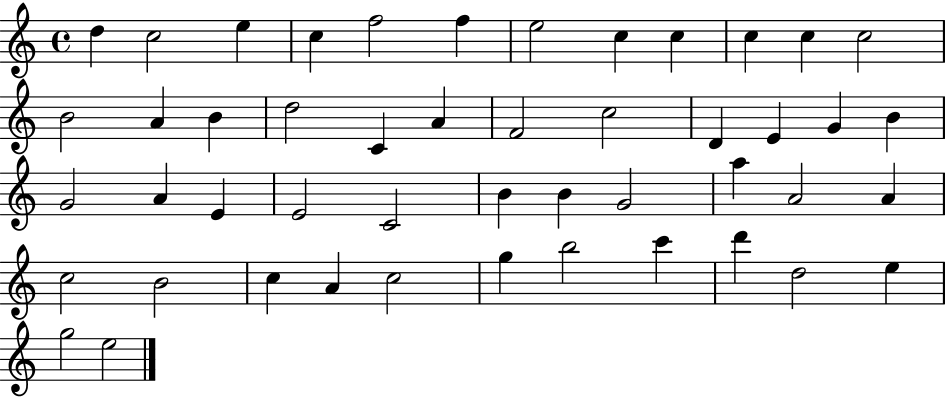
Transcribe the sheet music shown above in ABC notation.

X:1
T:
M:C
L:1/8
K:C
d2 c4 e2 | c2 f4 f2 | e4 c2 c2 | c2 c2 c4 |
B4 A2 B2 | d4 C2 A2 | F4 c4 | D2 E2 G2 B2 |
G4 A2 E2 | E4 C4 | B2 B2 G4 | a2 A4 A2 |
c4 B4 | c2 A2 c4 | g2 b4 c'2 | d'2 d4 e2 |
g4 e4 |]